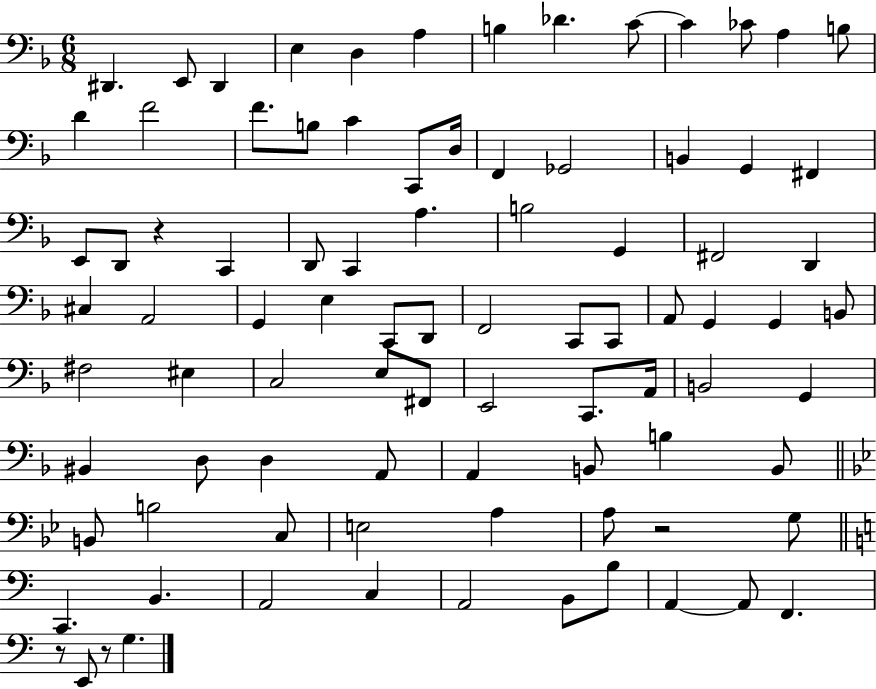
D#2/q. E2/e D#2/q E3/q D3/q A3/q B3/q Db4/q. C4/e C4/q Cb4/e A3/q B3/e D4/q F4/h F4/e. B3/e C4/q C2/e D3/s F2/q Gb2/h B2/q G2/q F#2/q E2/e D2/e R/q C2/q D2/e C2/q A3/q. B3/h G2/q F#2/h D2/q C#3/q A2/h G2/q E3/q C2/e D2/e F2/h C2/e C2/e A2/e G2/q G2/q B2/e F#3/h E#3/q C3/h E3/e F#2/e E2/h C2/e. A2/s B2/h G2/q B#2/q D3/e D3/q A2/e A2/q B2/e B3/q B2/e B2/e B3/h C3/e E3/h A3/q A3/e R/h G3/e C2/q. B2/q. A2/h C3/q A2/h B2/e B3/e A2/q A2/e F2/q. R/e E2/e R/e G3/q.